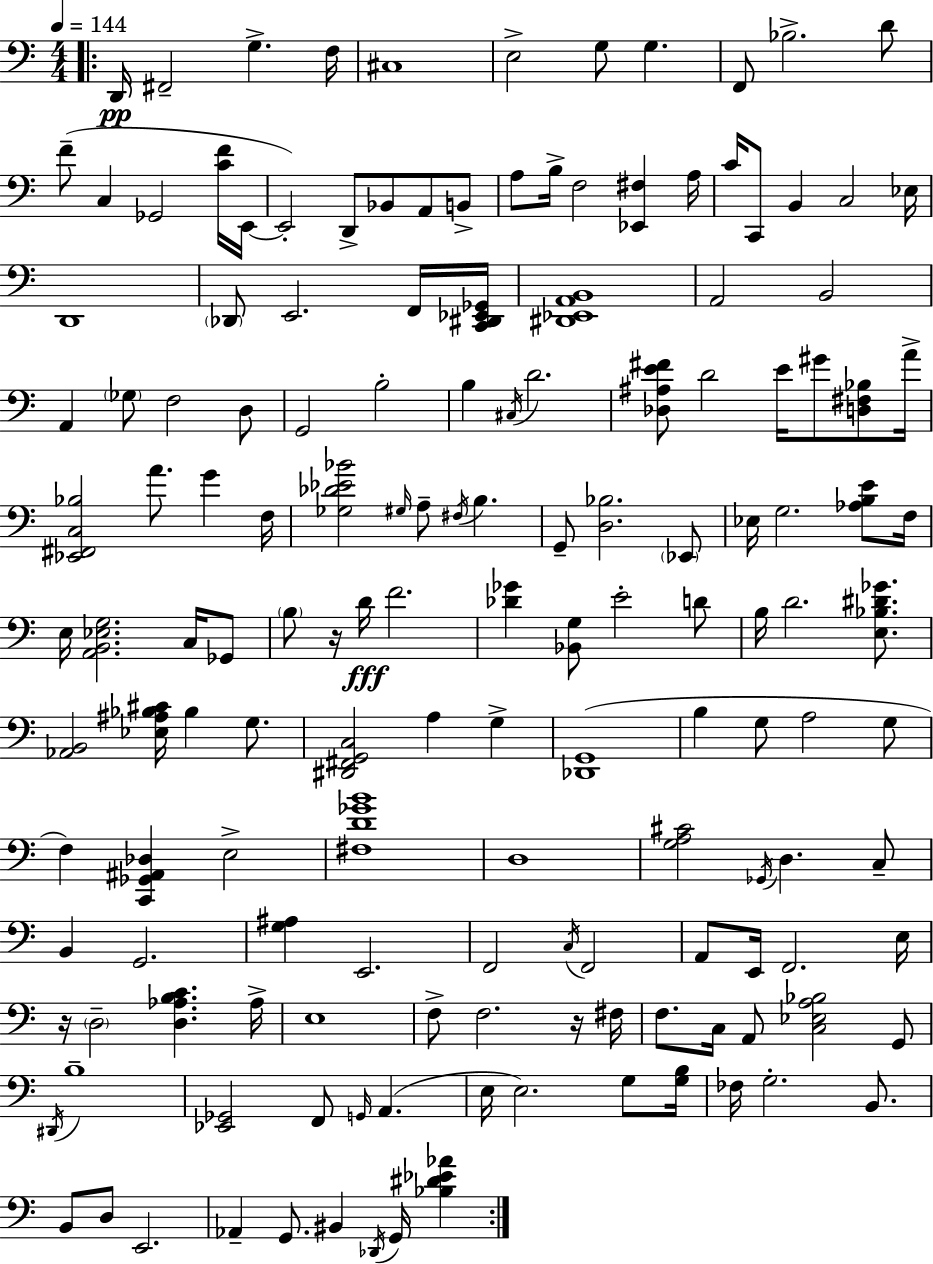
X:1
T:
M:4/4
L:1/8
Q:1/4=144
K:C clef=bass
|: !pp!D,,/2 !tenuto!^F,,4 !accent!G,3 =F,/2 | ^C,8 | !accent!E,4 G, G,3 | F,, !accent!_B,6 D |
(!tenuto!F C,2 _G,,4 [CF]/2 E,,/2- | .E,,4) !accent!D,, _B,, A,, !accent!=B,, | A, !accent!B,/2 F,4 [_E,,^F,]2 A,/2 | C/2 C,, B,,2 C,4 _E,/2 |
D,,8 | _D,, E,,6 F,,/2 [C,,^D,,_E,,_G,,]/2 | [^D,,_E,,A,,B,,]8 | A,,4 B,,4 |
A,,2 _G, F,4 D, | G,,4 .B,4 | B,2 {/^C,/2} D6 | [_D,^A,E^F] =D4 E/2 ^G [=D,^F,_B,] !accent!=A/2 |
[_E,,^F,,C,_B,]4 A3/2 G2 =F,/2 | [_G,_D_E_B]4 {^G,/2} !tenuto!A, {/^F,/2} =B,3 | !tenuto!G,, [D,_B,]6 _E,, | _E,/2 G,6 [_A,B,=E] F,/2 |
E,/2 [A,,B,,_E,G,]6 C,/2 _G,, | B, z/2 !fff!D/2 F6 | [_D_G]2 [_B,,=G,] .E4 =D | B,/2 D6 [E,_B,^D_G]3/2 |
[_A,,B,,]4 [_E,^A,_B,^C]/2 _B,2 G,3/2 | [^D,,^F,,G,,C,]4 A,2 !accent!G,2 | ([_D,,G,,]8 | B,2 G, A,4 G, |
F,2) [C,,_G,,^A,,_D,]2 !accent!E,4 | [^F,D_GB]8 | D,8 | [G,A,^C]4 {/_G,,/2} D,3 !tenuto!=C, |
B,,2 G,,6 | [G,^A,]2 E,,6 | F,,4 {/C,/2} F,,4 | A,, E,,/2 F,,6 E,/2 |
z/2 !tenuto!D,4 [D,_A,B,C]3 !accent!_A,/2 | E,8 | !accent!F, F,6 z/2 ^F,/2 | F,3/2 C,/2 A,, [C,_E,A,_B,]4 G,, |
{/^D,,/2} !tenuto!B,8 | [_E,,_G,,]4 F,, {=G,,/2} (A,,3 | E,/2 E,6) G, [G,B,]/2 | _F,/2 .G,6 B,,3/2 |
B,, D, E,,6 | !tenuto!_A,,2 G,,3/2 ^B,,2 {/_D,,/2} G,,/2 [_B,^D_E_A]2 :|